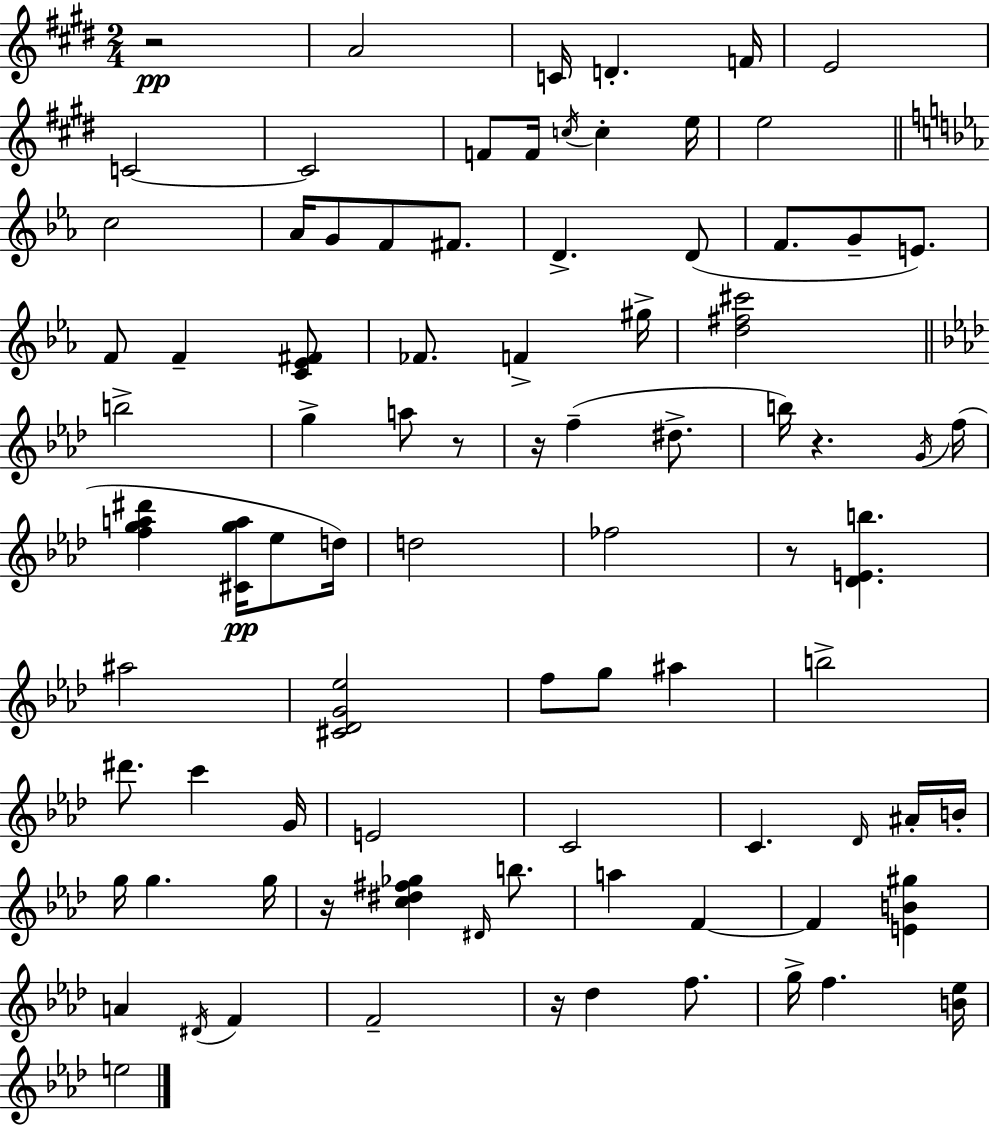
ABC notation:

X:1
T:
M:2/4
L:1/8
K:E
!pp!z4 | A4 | =C/2 .=D3 =F/2 | E4 |
=C4- | =C4 | =F =F/2 {/=c/2} .=c2 e/2 | e4 ||
K:Eb
c4 | A/2 G F ^F3/2 | !accent!D3 (D | F3/2 !tenuto!G =E3/2) |
F !tenuto!F2 [CE^F] | _F3/2 !accent!=F2 !accent!^g/2 | [d^f^c']4 ||
K:Fm
!accent!=b4 | !accent!g2 =a z | z/2 (!tenuto!f2 !accent!^d3/2 | =b/2) z3 {/G/2} (f/2 |
[fg=a^d']2 !pp![^Cg=a]/2 e =d/2) | =d4 | _f4 | z [D=E=b]3 |
^a4 | [^CDGe]4 | f g ^a2 | !accent!=b4 |
^d'3/2 c'2 G/2 | =E4 | C4 | C3 {D/2} .^A/2 .=B/2 |
g/2 g3 g/2 | z/2 [c^d^f_g]2 {^D/2} =b3/2 | =a2 F2- | F2 [=E=B^g]2 |
=A2 {/^D/2} F2 | !tenuto!F4 | z/2 d2 f3/2 | !accent!g/2 f3 [=Be]/2 |
=e4 |]